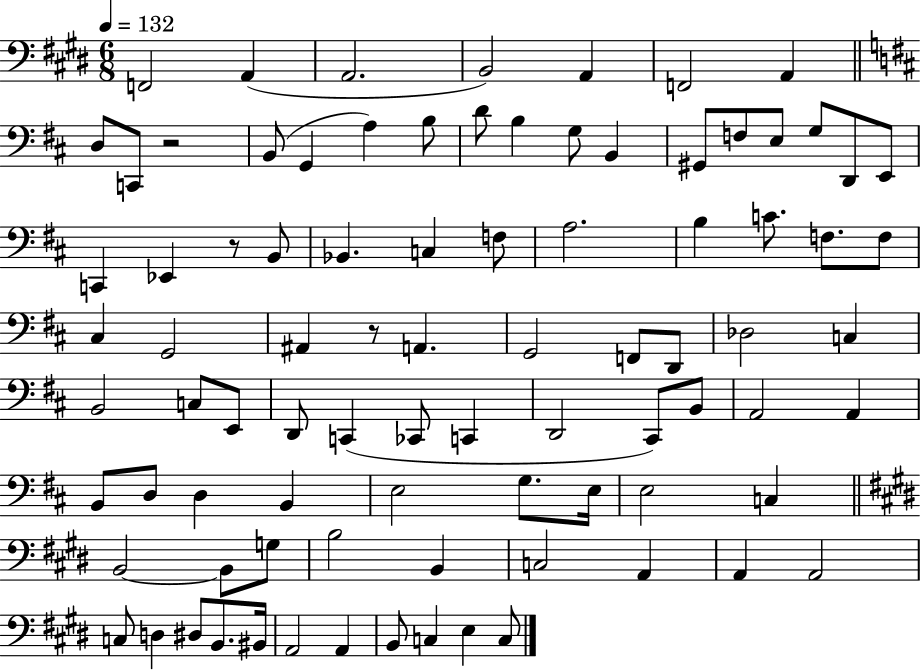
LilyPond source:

{
  \clef bass
  \numericTimeSignature
  \time 6/8
  \key e \major
  \tempo 4 = 132
  f,2 a,4( | a,2. | b,2) a,4 | f,2 a,4 | \break \bar "||" \break \key d \major d8 c,8 r2 | b,8( g,4 a4) b8 | d'8 b4 g8 b,4 | gis,8 f8 e8 g8 d,8 e,8 | \break c,4 ees,4 r8 b,8 | bes,4. c4 f8 | a2. | b4 c'8. f8. f8 | \break cis4 g,2 | ais,4 r8 a,4. | g,2 f,8 d,8 | des2 c4 | \break b,2 c8 e,8 | d,8 c,4( ces,8 c,4 | d,2 cis,8) b,8 | a,2 a,4 | \break b,8 d8 d4 b,4 | e2 g8. e16 | e2 c4 | \bar "||" \break \key e \major b,2~ b,8 g8 | b2 b,4 | c2 a,4 | a,4 a,2 | \break c8 d4 dis8 b,8. bis,16 | a,2 a,4 | b,8 c4 e4 c8 | \bar "|."
}